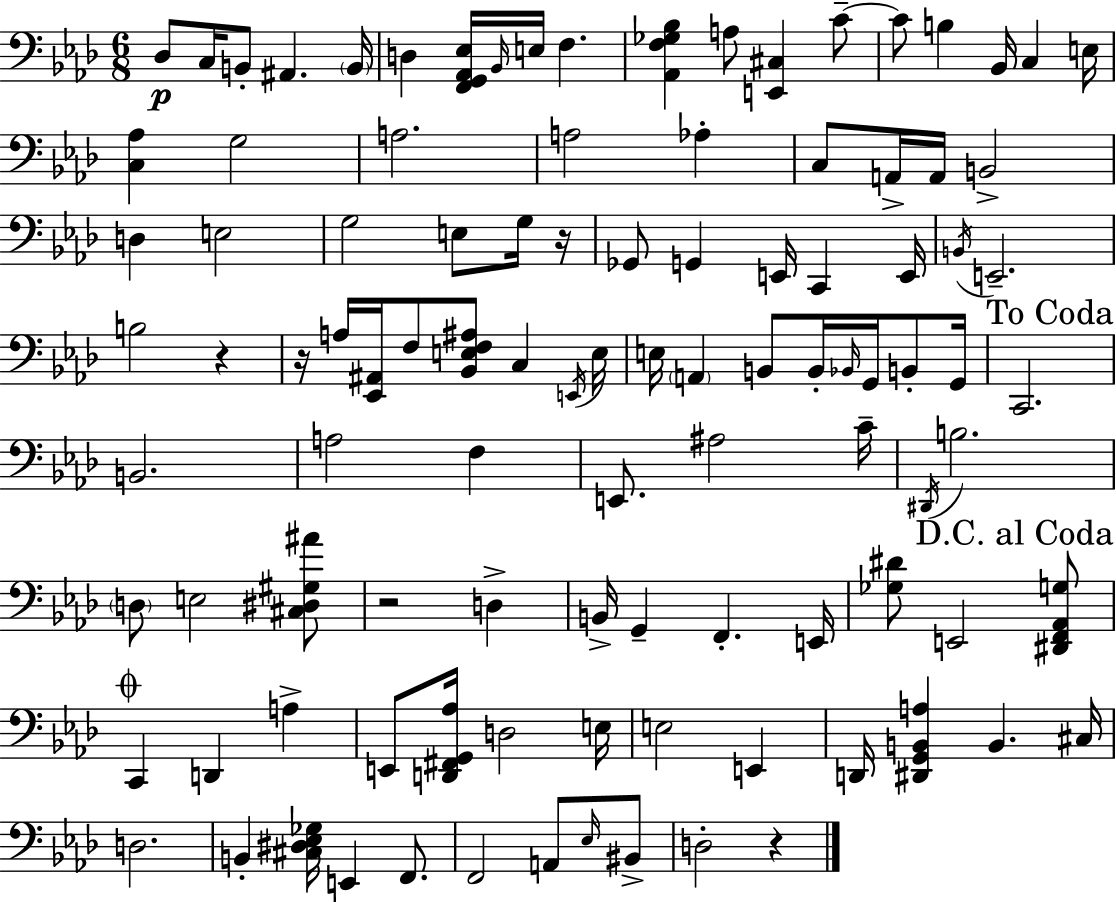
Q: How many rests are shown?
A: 5